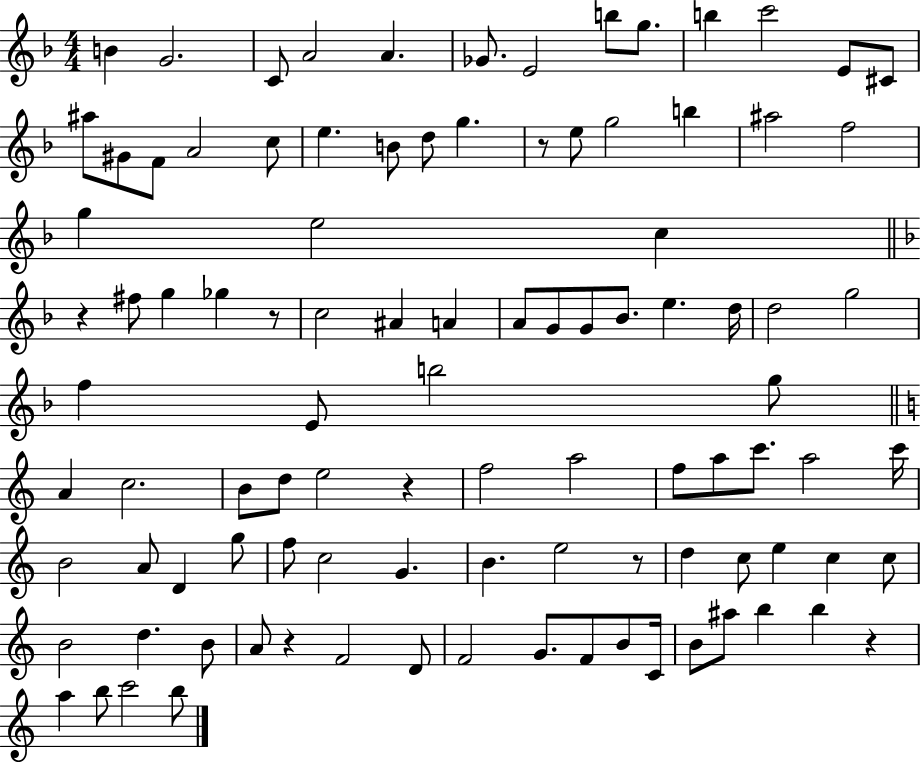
X:1
T:
M:4/4
L:1/8
K:F
=B2 G6 | C A4 A3 | _G3/2 E4 =b =g3/2 | =b2 c'4 E ^C |
^a ^G F =A4 c | e3 =B d g3 | z e g4 =b2 | ^a4 f4 |
g2 e4 c2 ||
K:F
z2 ^f g2 _g2 z | c4 ^A2 =A2 | A G G B3/2 e3 d/2 | d4 g4 |
f2 E =b4 g ||
K:C
A2 c6 | B d e4 z2 | f4 a4 | f a c'3/2 a4 c'/2 |
B4 A D2 g | f c4 G3 | B3 e4 z | d2 c e2 c2 c |
B4 d3 B | A z2 F4 D | F4 G3/2 F B C/2 | B ^a b2 b2 z2 |
a2 b c'4 b |]